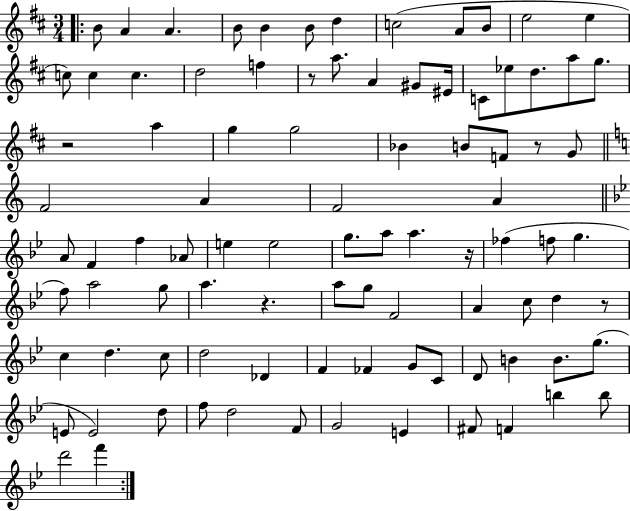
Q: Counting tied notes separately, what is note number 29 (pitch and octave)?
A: G5